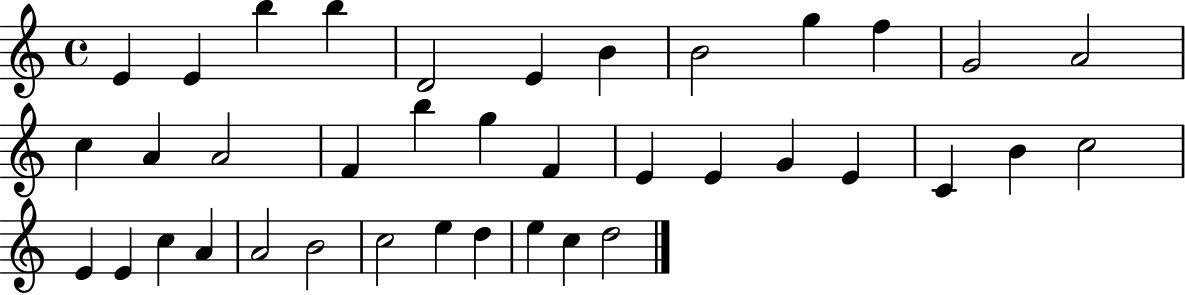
E4/q E4/q B5/q B5/q D4/h E4/q B4/q B4/h G5/q F5/q G4/h A4/h C5/q A4/q A4/h F4/q B5/q G5/q F4/q E4/q E4/q G4/q E4/q C4/q B4/q C5/h E4/q E4/q C5/q A4/q A4/h B4/h C5/h E5/q D5/q E5/q C5/q D5/h